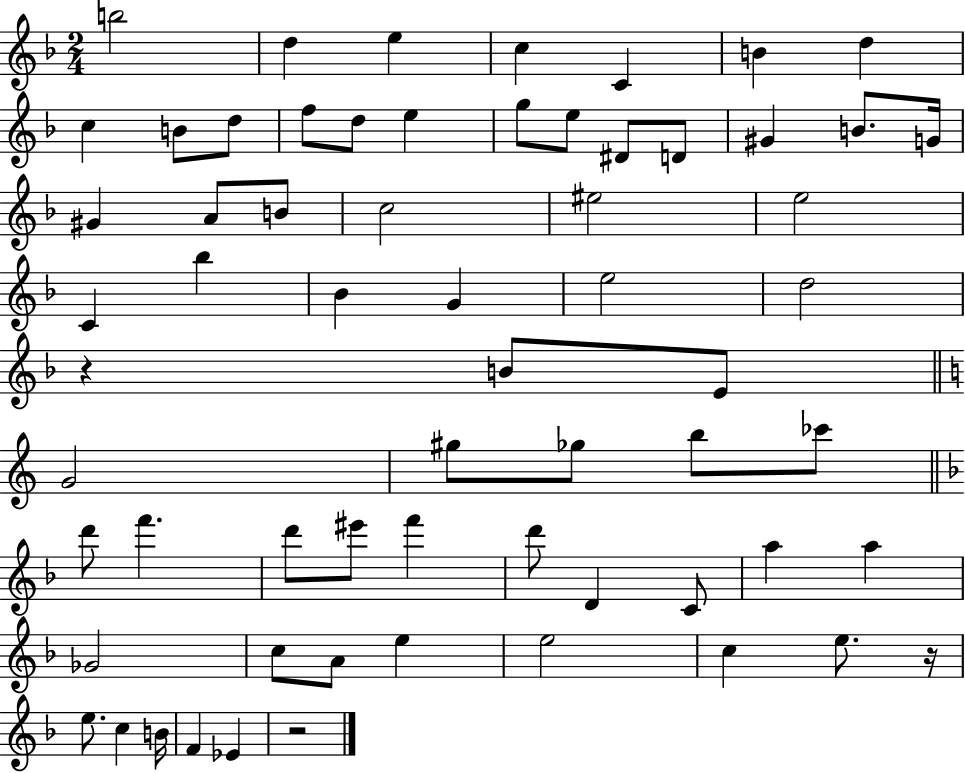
X:1
T:
M:2/4
L:1/8
K:F
=b4 | d2 e2 | c2 C2 | =B2 d2 |
c2 =B d | f d e2 | g e ^D =D | ^G2 =B3/2 =G/2 |
^G2 A =B | c4 | ^e4 | e4 |
C2 b2 | B2 G2 | e4 | d4 |
z2 =B E ||
K:Am
G4 | ^g _g b _c' ||
K:F
d' f'3 | d' ^e' f'2 | d' D2 C | a2 a2 |
_G4 | c A e2 | e4 | c2 e3/2 z/2 |
e3/2 c2 =B/2 | F2 _E2 | z4 |]